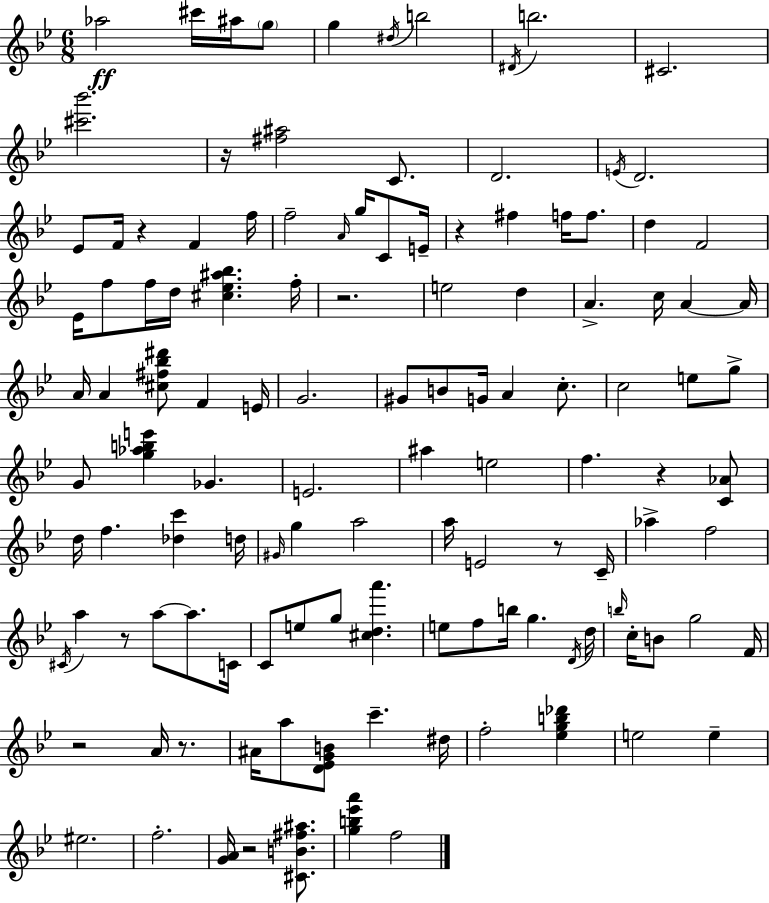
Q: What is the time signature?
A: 6/8